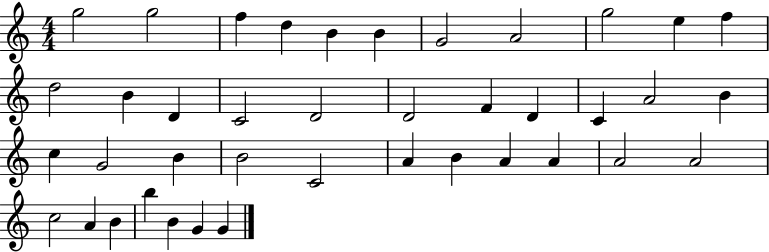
{
  \clef treble
  \numericTimeSignature
  \time 4/4
  \key c \major
  g''2 g''2 | f''4 d''4 b'4 b'4 | g'2 a'2 | g''2 e''4 f''4 | \break d''2 b'4 d'4 | c'2 d'2 | d'2 f'4 d'4 | c'4 a'2 b'4 | \break c''4 g'2 b'4 | b'2 c'2 | a'4 b'4 a'4 a'4 | a'2 a'2 | \break c''2 a'4 b'4 | b''4 b'4 g'4 g'4 | \bar "|."
}